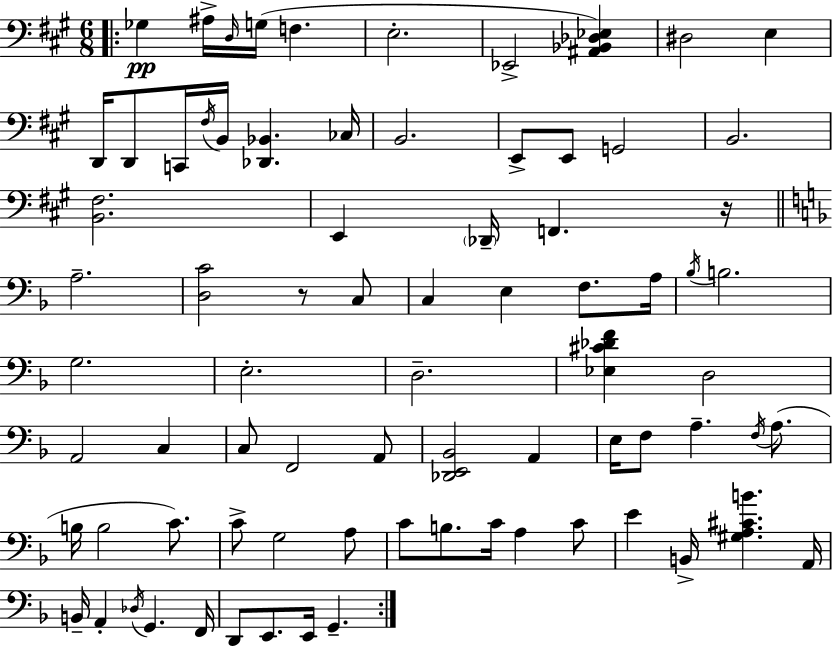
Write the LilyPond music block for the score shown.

{
  \clef bass
  \numericTimeSignature
  \time 6/8
  \key a \major
  \repeat volta 2 { \bar ".|:" ges4\pp ais16-> \grace { d16 }( g16 f4. | e2.-. | ees,2-> <ais, bes, des ees>4) | dis2 e4 | \break d,16 d,8 c,16 \acciaccatura { fis16 } b,16 <des, bes,>4. ces16 | b,2. | e,8-> e,8 g,2 | b,2. | \break <b, fis>2. | e,4 \parenthesize des,16-- f,4. r16 | \bar "||" \break \key f \major a2.-- | <d c'>2 r8 c8 | c4 e4 f8. a16 | \acciaccatura { bes16 } b2. | \break g2. | e2.-. | d2.-- | <ees cis' des' f'>4 d2 | \break a,2 c4 | c8 f,2 a,8 | <des, e, bes,>2 a,4 | e16 f8 a4.-- \acciaccatura { f16 }( a8. | \break b16 b2 c'8.) | c'8-> g2 a8 | c'8 b8. c'16 a4 c'8 | e'4 b,16-> <gis a cis' b'>4. a,16 | \break b,16-- a,4-. \acciaccatura { des16 } g,4. f,16 | d,8 e,8. e,16 g,4.-- | }
}